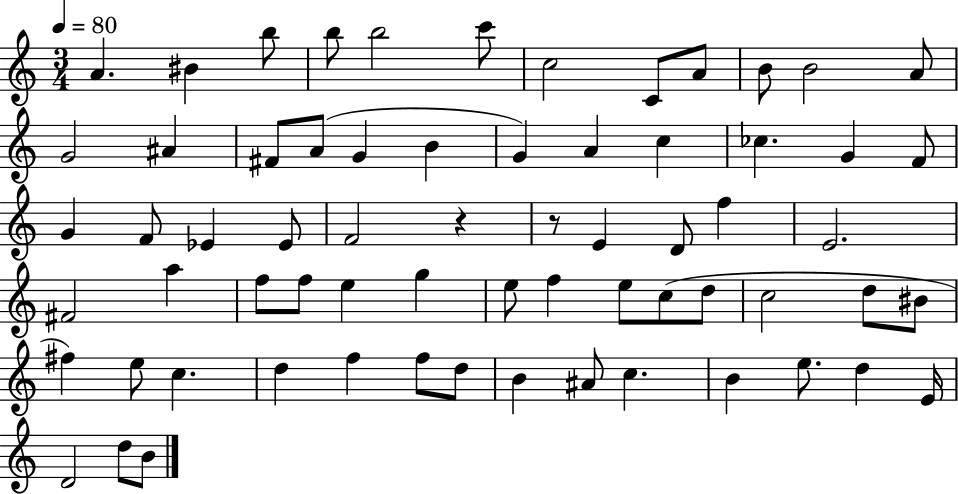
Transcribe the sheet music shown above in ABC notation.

X:1
T:
M:3/4
L:1/8
Q:1/4=80
K:C
A3 ^B2 =b | b b4 c' | c4 C A | B B4 A |
G4 ^A2 | ^F (A G2 B2 | G2) A2 c2 | _c3 G2 F |
G2 F _E2 _E | F4 z2 | z E2 D f2 | E6 |
^F4 a2 | f f e2 g2 | e f2 e (c d | c4 d ^B |
^f2) e c3 | d2 f2 f d | B2 ^A c3 | B2 e3/2 d2 E/2 |
D4 d B |]